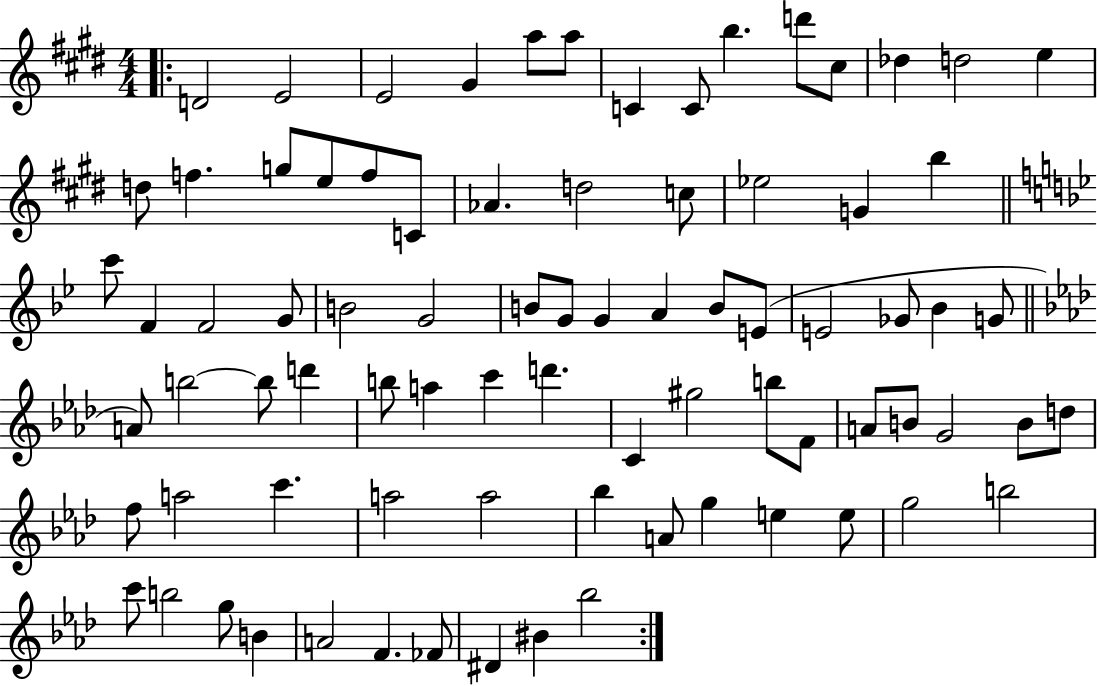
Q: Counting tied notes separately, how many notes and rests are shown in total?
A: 81